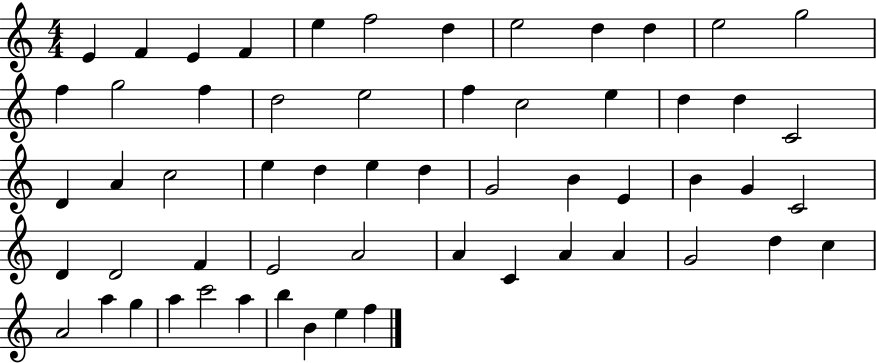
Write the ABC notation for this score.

X:1
T:
M:4/4
L:1/8
K:C
E2 F2 E2 F2 | e2 f4 d2 | e4 d2 d2 | e4 g4 |
f2 g4 f2 | d4 e4 | f2 c4 e2 | d2 d2 C4 |
D2 A2 c4 | e2 d2 e2 d2 | G4 B2 E2 | B2 G2 C4 |
D2 D4 F2 | E4 A4 | A2 C2 A2 A2 | G4 d2 c2 |
A4 a2 g2 | a2 c'4 a2 | b2 B2 e2 f2 |]